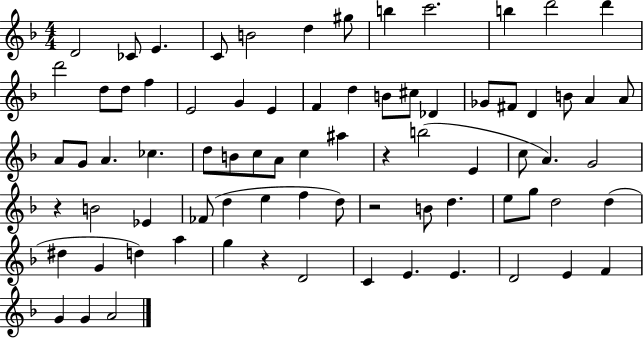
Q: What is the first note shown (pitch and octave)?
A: D4